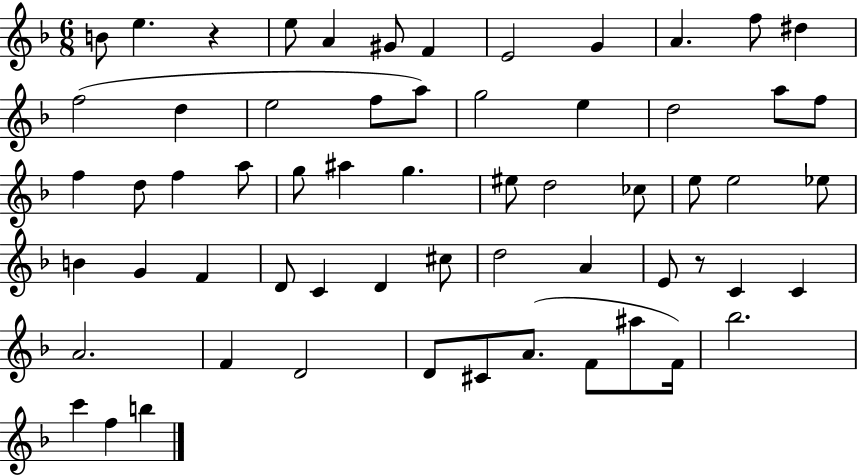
{
  \clef treble
  \numericTimeSignature
  \time 6/8
  \key f \major
  b'8 e''4. r4 | e''8 a'4 gis'8 f'4 | e'2 g'4 | a'4. f''8 dis''4 | \break f''2( d''4 | e''2 f''8 a''8) | g''2 e''4 | d''2 a''8 f''8 | \break f''4 d''8 f''4 a''8 | g''8 ais''4 g''4. | eis''8 d''2 ces''8 | e''8 e''2 ees''8 | \break b'4 g'4 f'4 | d'8 c'4 d'4 cis''8 | d''2 a'4 | e'8 r8 c'4 c'4 | \break a'2. | f'4 d'2 | d'8 cis'8 a'8.( f'8 ais''8 f'16) | bes''2. | \break c'''4 f''4 b''4 | \bar "|."
}